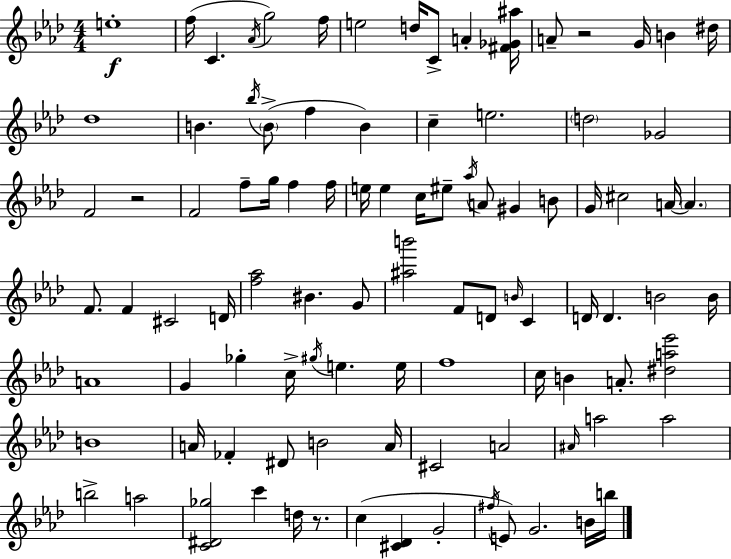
X:1
T:
M:4/4
L:1/8
K:Fm
!f!.=e8 | (f/2 C3 {/A/2} g4) f/2 | =e4 =d/2 !accent!C .=A2 [^F_G^a]/2 | !tenuto!=A z4 G/2 =B2 ^d/2 |
d8 | =B3 {/_b/2} (!accent!=B f2 =B2) | !tenuto!c2 =e6 | =d4 _G4 |
F4 z4 | F4 !tenuto!f g/2 f2 f/2 | =e/2 =e2 c/2 !tenuto!^e {/a/2} =A ^G2 =B | G/2 ^c4 =A/2- =A3 |
F3/2 F2 ^C4 =D/2 | [fa]4 ^B3 G | [^a=b']4 F =D {=B/2} C2 | =D/2 =D3 =B4 =B/2 |
=A8 | G2 ._g2 !accent!c/2 {/^g/2} =e3 =e/2 | f8 | c/2 =B2 .=A3/2 [^d=ae']4 |
=B8 | =A/2 ._F2 ^D =B4 =A/2 | ^C4 =A4 | {^A/2} =a4 =a4 |
!accent!=b4 =a4 | [C^D_g]4 c'2 =d/2 z3/2 | (c2 [^CD]2 .G4 | {/^f/2} =E) G6 =B/2 =b/2 |]